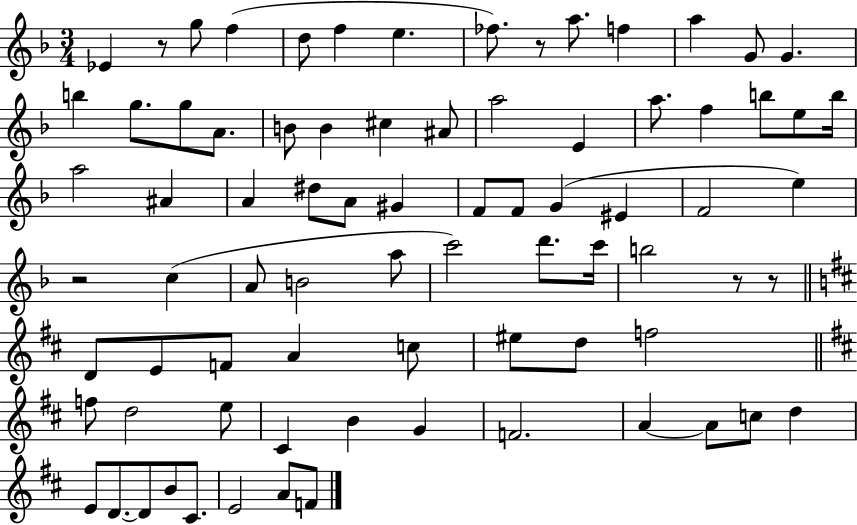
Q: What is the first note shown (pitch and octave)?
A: Eb4